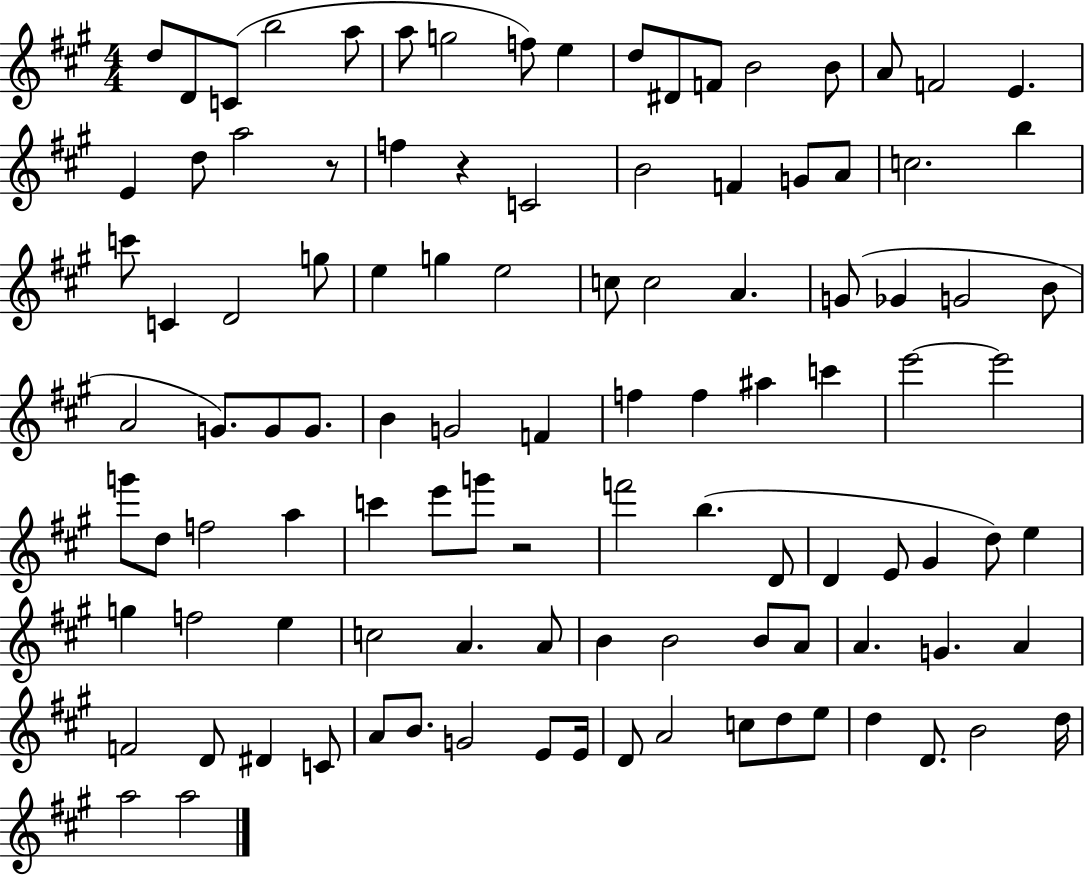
X:1
T:
M:4/4
L:1/8
K:A
d D (=C b4 a | a =g4 =f) e2 | d ^D =F B4 B | A =F4 E3 |
E2 d a4 z | =f2 z2 =C4 | B4 =F2 =G A | =c6 b2 |
=c' =C2 D4 =g | e2 =g2 e4 | =c =c4 A3 | (=G _G2 =G4 B |
A4 =G3/2) =G =G3/2 | B2 =G4 =F2 | =f2 =f2 ^a2 =c'2 | e'4- e'4 |
=g' d =f4 a2 | =c'2 e' =g' z4 | =f'4 (b3 D | D2 E G2 d) e2 |
=g2 =f4 e2 | =c4 A3 A | B2 B4 B A | A3 =G3 A2 |
=F4 D ^D2 =C | A B3/2 =G4 E E/2 | D A4 =c d e | d2 D3/2 B4 d/2 |
a4 a4 |]